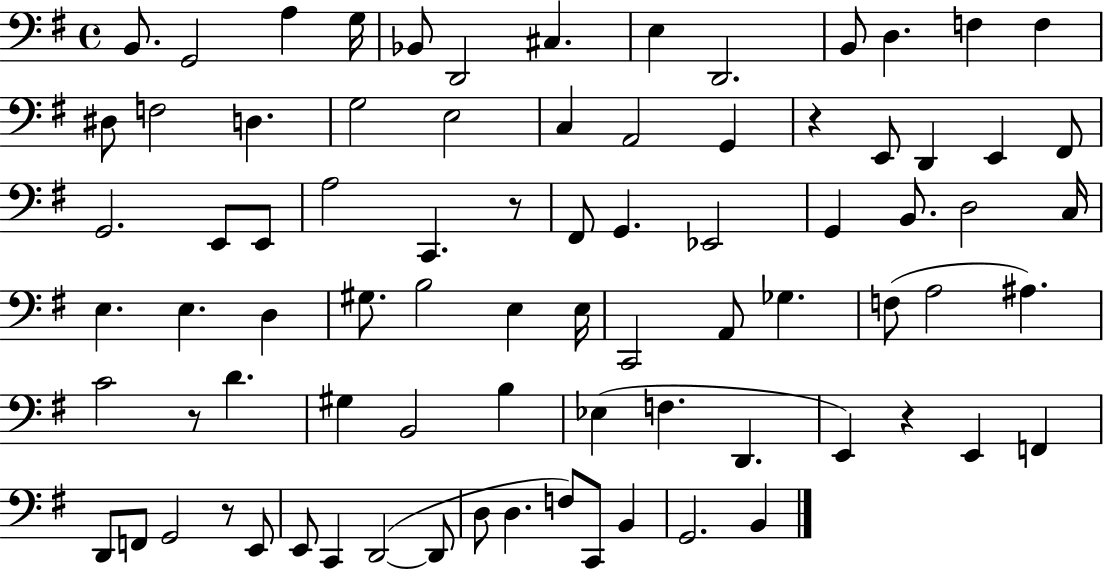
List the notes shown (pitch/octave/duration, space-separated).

B2/e. G2/h A3/q G3/s Bb2/e D2/h C#3/q. E3/q D2/h. B2/e D3/q. F3/q F3/q D#3/e F3/h D3/q. G3/h E3/h C3/q A2/h G2/q R/q E2/e D2/q E2/q F#2/e G2/h. E2/e E2/e A3/h C2/q. R/e F#2/e G2/q. Eb2/h G2/q B2/e. D3/h C3/s E3/q. E3/q. D3/q G#3/e. B3/h E3/q E3/s C2/h A2/e Gb3/q. F3/e A3/h A#3/q. C4/h R/e D4/q. G#3/q B2/h B3/q Eb3/q F3/q. D2/q. E2/q R/q E2/q F2/q D2/e F2/e G2/h R/e E2/e E2/e C2/q D2/h D2/e D3/e D3/q. F3/e C2/e B2/q G2/h. B2/q